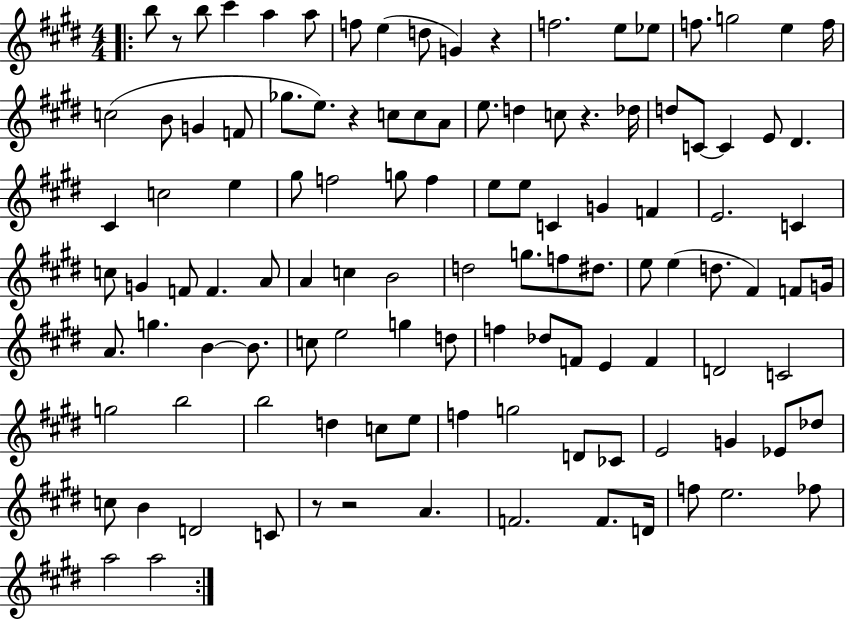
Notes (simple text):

B5/e R/e B5/e C#6/q A5/q A5/e F5/e E5/q D5/e G4/q R/q F5/h. E5/e Eb5/e F5/e. G5/h E5/q F5/s C5/h B4/e G4/q F4/e Gb5/e. E5/e. R/q C5/e C5/e A4/e E5/e. D5/q C5/e R/q. Db5/s D5/e C4/e C4/q E4/e D#4/q. C#4/q C5/h E5/q G#5/e F5/h G5/e F5/q E5/e E5/e C4/q G4/q F4/q E4/h. C4/q C5/e G4/q F4/e F4/q. A4/e A4/q C5/q B4/h D5/h G5/e. F5/e D#5/e. E5/e E5/q D5/e. F#4/q F4/e G4/s A4/e. G5/q. B4/q B4/e. C5/e E5/h G5/q D5/e F5/q Db5/e F4/e E4/q F4/q D4/h C4/h G5/h B5/h B5/h D5/q C5/e E5/e F5/q G5/h D4/e Cb4/e E4/h G4/q Eb4/e Db5/e C5/e B4/q D4/h C4/e R/e R/h A4/q. F4/h. F4/e. D4/s F5/e E5/h. Fb5/e A5/h A5/h